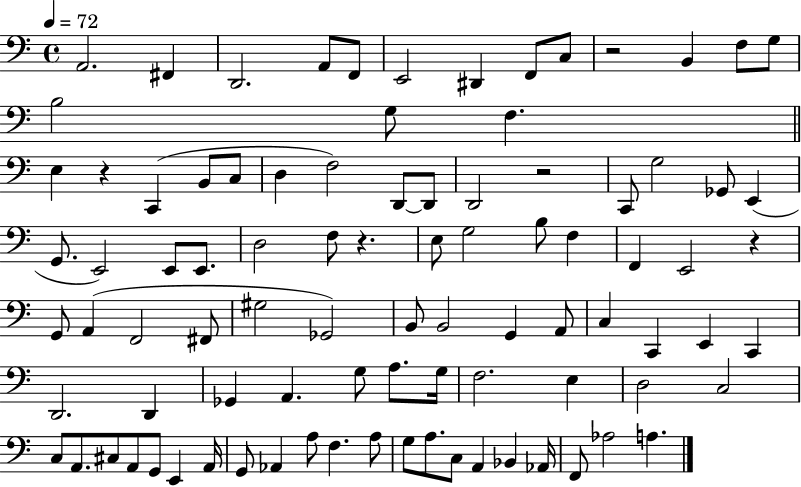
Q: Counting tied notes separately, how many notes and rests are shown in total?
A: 91